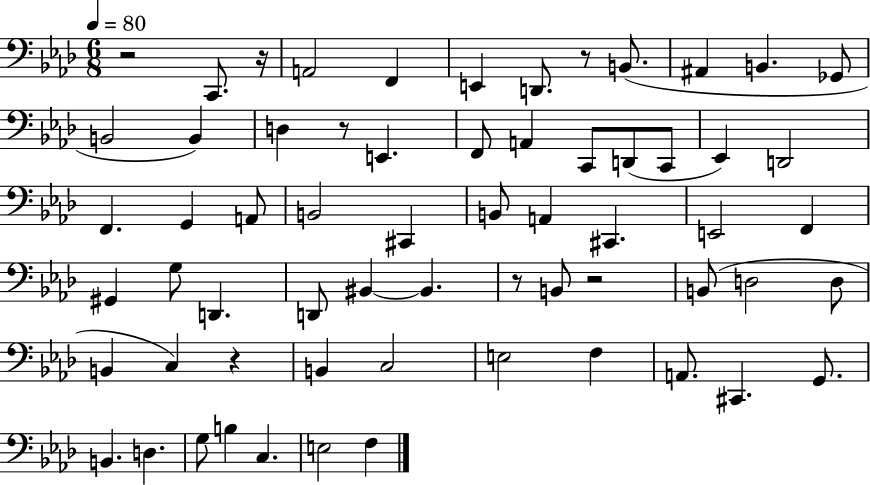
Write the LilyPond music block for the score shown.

{
  \clef bass
  \numericTimeSignature
  \time 6/8
  \key aes \major
  \tempo 4 = 80
  r2 c,8. r16 | a,2 f,4 | e,4 d,8. r8 b,8.( | ais,4 b,4. ges,8 | \break b,2 b,4) | d4 r8 e,4. | f,8 a,4 c,8 d,8( c,8 | ees,4) d,2 | \break f,4. g,4 a,8 | b,2 cis,4 | b,8 a,4 cis,4. | e,2 f,4 | \break gis,4 g8 d,4. | d,8 bis,4~ bis,4. | r8 b,8 r2 | b,8( d2 d8 | \break b,4 c4) r4 | b,4 c2 | e2 f4 | a,8. cis,4. g,8. | \break b,4. d4. | g8 b4 c4. | e2 f4 | \bar "|."
}